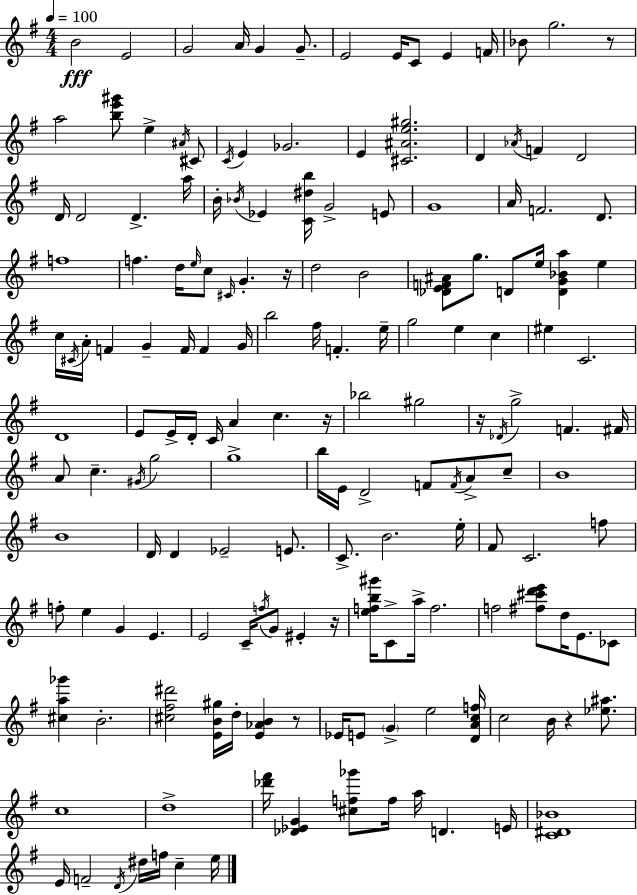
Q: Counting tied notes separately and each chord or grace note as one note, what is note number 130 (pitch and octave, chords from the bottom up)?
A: B4